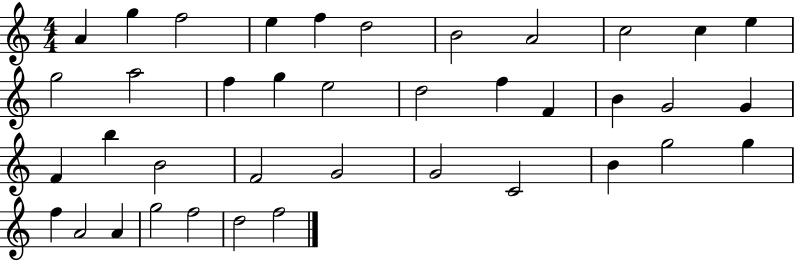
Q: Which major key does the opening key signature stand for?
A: C major